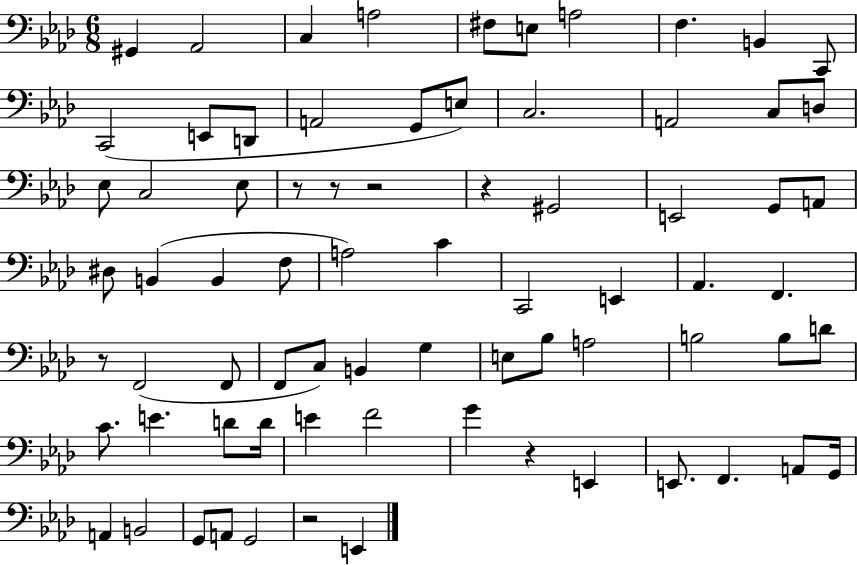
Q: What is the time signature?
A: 6/8